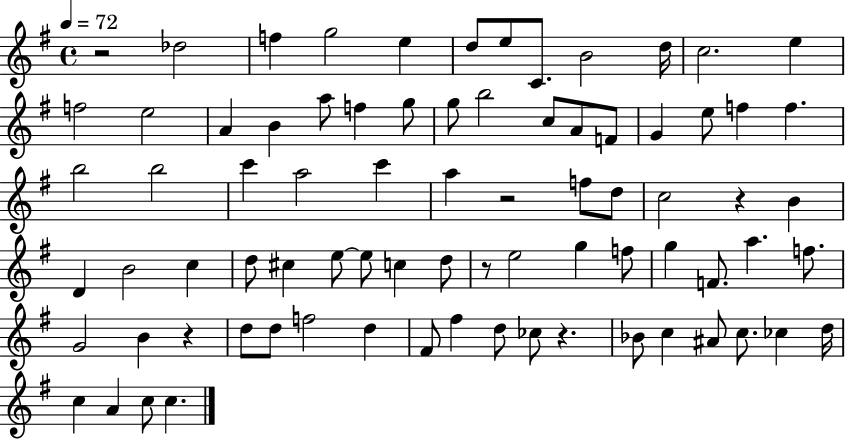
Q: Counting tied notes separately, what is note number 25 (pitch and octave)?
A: E5